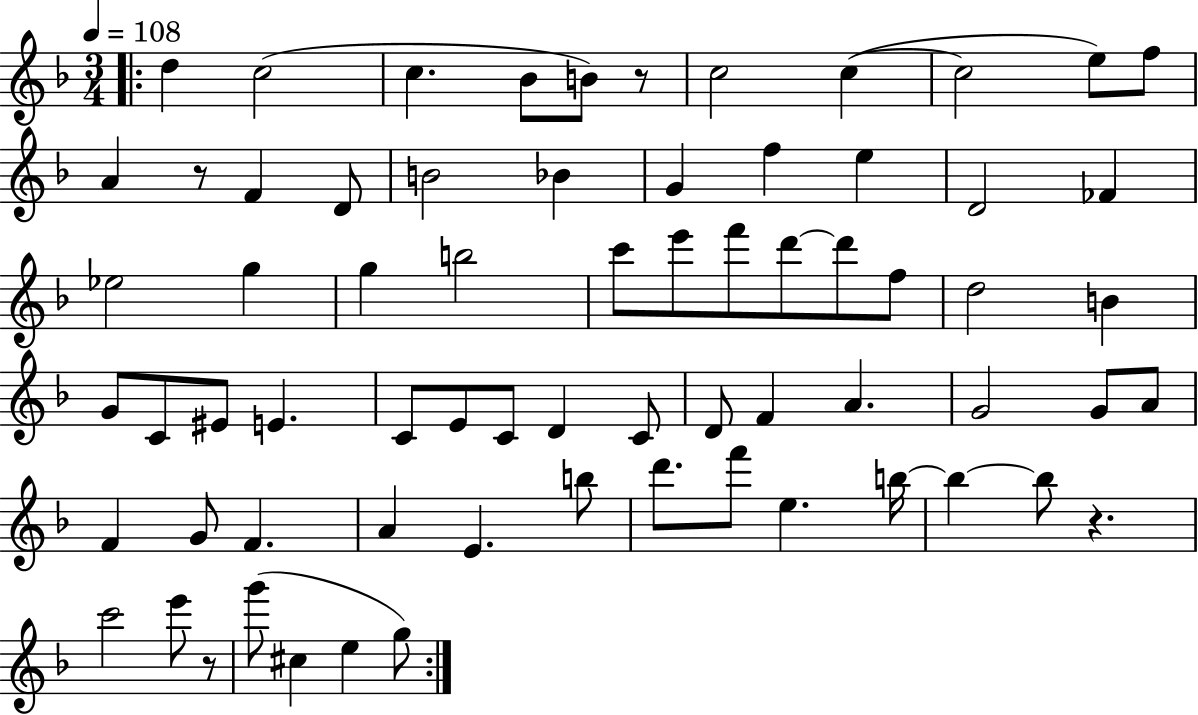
X:1
T:
M:3/4
L:1/8
Q:1/4=108
K:F
|: d2 (c4 | c3 B =B) z | c4 (c2- | c4 e) f |
A2 z F2 D | =B4 _B2 | G2 f2 e2 | D4 _F2 |
_e4 g2 | g2 =b4 | c' e' f' d'- d' f | d4 =B2 |
G C ^E =E3 | C E C D2 C | D F2 A3 | G4 G A |
F2 G F3 | A2 E3 =b | d'3/2 f' e3 =b/2- | =b2- =b z3 |
c'4 e' z | (g' ^c2 e2 g) :|